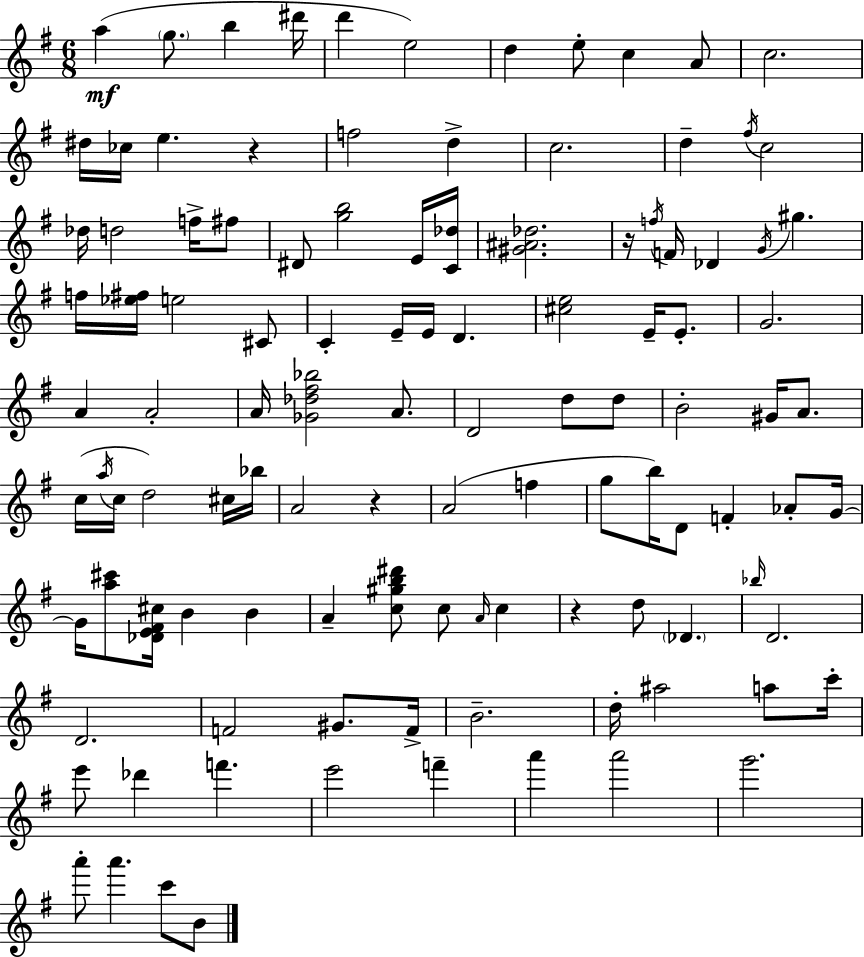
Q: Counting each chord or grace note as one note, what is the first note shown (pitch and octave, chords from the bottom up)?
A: A5